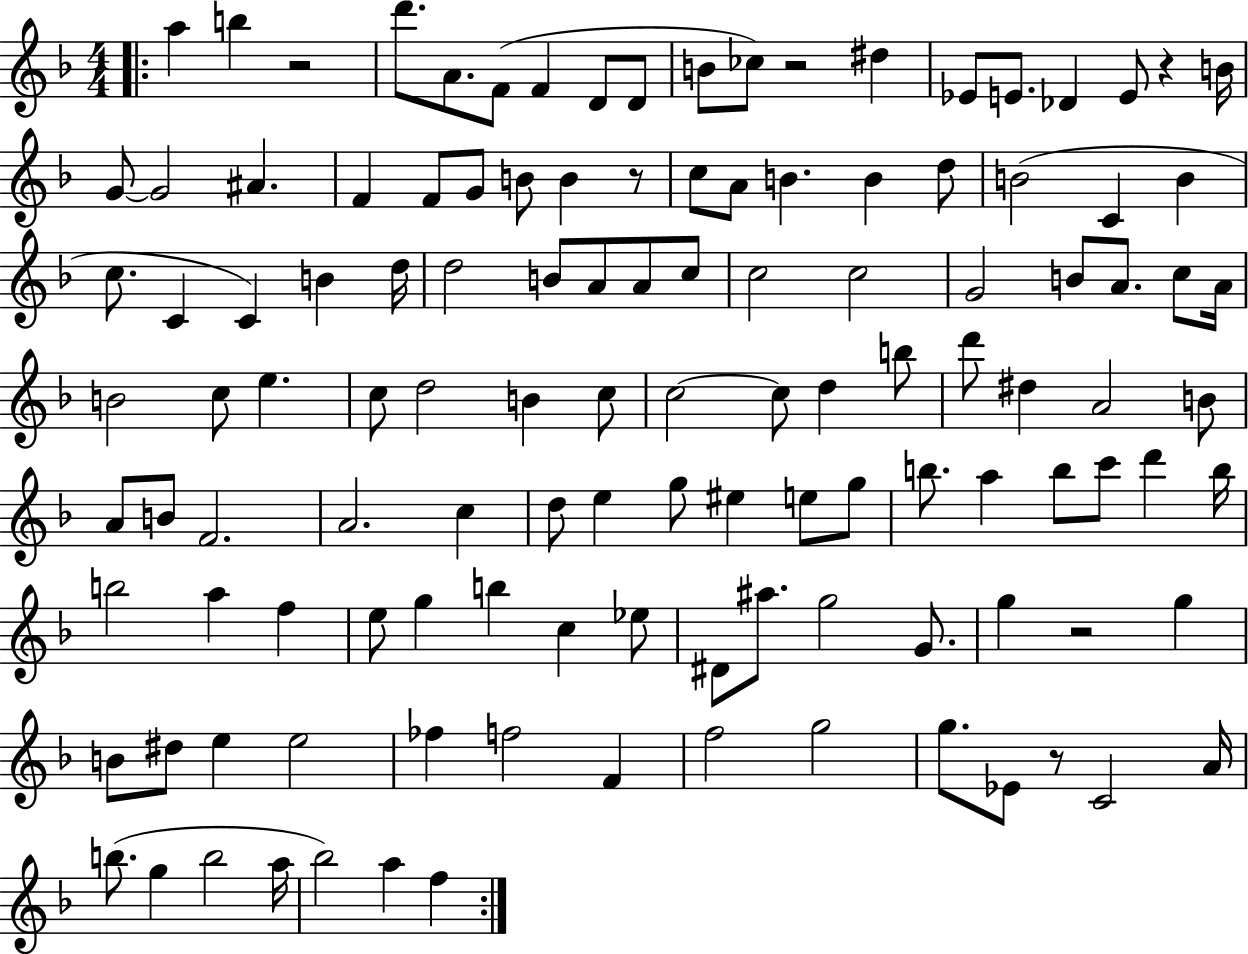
A5/q B5/q R/h D6/e. A4/e. F4/e F4/q D4/e D4/e B4/e Cb5/e R/h D#5/q Eb4/e E4/e. Db4/q E4/e R/q B4/s G4/e G4/h A#4/q. F4/q F4/e G4/e B4/e B4/q R/e C5/e A4/e B4/q. B4/q D5/e B4/h C4/q B4/q C5/e. C4/q C4/q B4/q D5/s D5/h B4/e A4/e A4/e C5/e C5/h C5/h G4/h B4/e A4/e. C5/e A4/s B4/h C5/e E5/q. C5/e D5/h B4/q C5/e C5/h C5/e D5/q B5/e D6/e D#5/q A4/h B4/e A4/e B4/e F4/h. A4/h. C5/q D5/e E5/q G5/e E#5/q E5/e G5/e B5/e. A5/q B5/e C6/e D6/q B5/s B5/h A5/q F5/q E5/e G5/q B5/q C5/q Eb5/e D#4/e A#5/e. G5/h G4/e. G5/q R/h G5/q B4/e D#5/e E5/q E5/h Fb5/q F5/h F4/q F5/h G5/h G5/e. Eb4/e R/e C4/h A4/s B5/e. G5/q B5/h A5/s Bb5/h A5/q F5/q